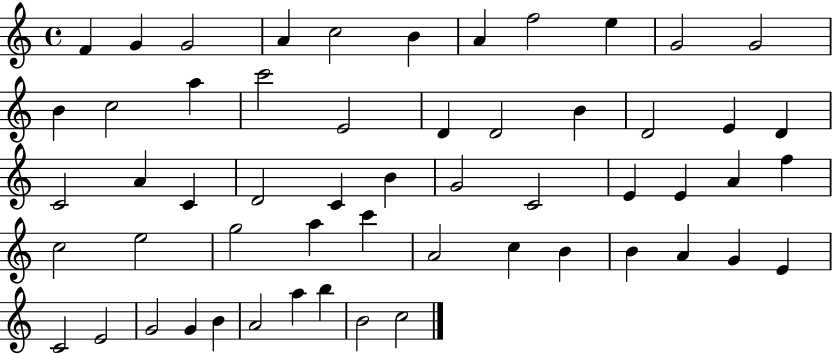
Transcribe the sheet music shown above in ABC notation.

X:1
T:
M:C
L:1/8
K:C
F2 G2 G4 | A2 c4 B2 | A2 f4 e2 | G4 G4 |
B2 c4 a2 | c'4 E4 | D2 D4 B2 | D4 E2 D2 |
C4 A2 C2 | D4 C2 B2 | G4 C4 | E2 E2 A2 f2 |
c4 e4 | g4 a2 c'2 | A4 c2 B2 | B2 A2 G2 E2 |
C4 E4 | G4 G2 B2 | A4 a2 b2 | B4 c4 |]